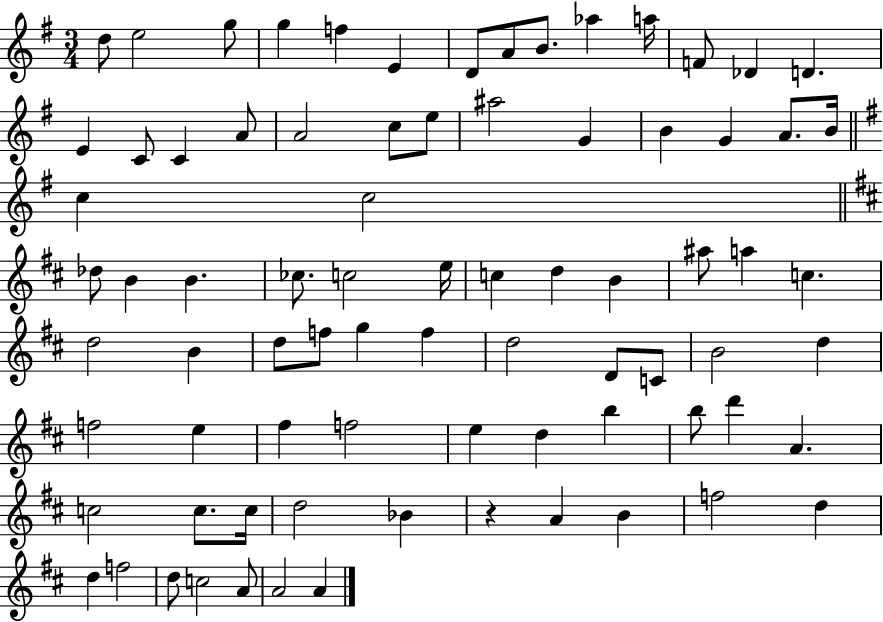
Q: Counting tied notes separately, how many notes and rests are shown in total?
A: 79